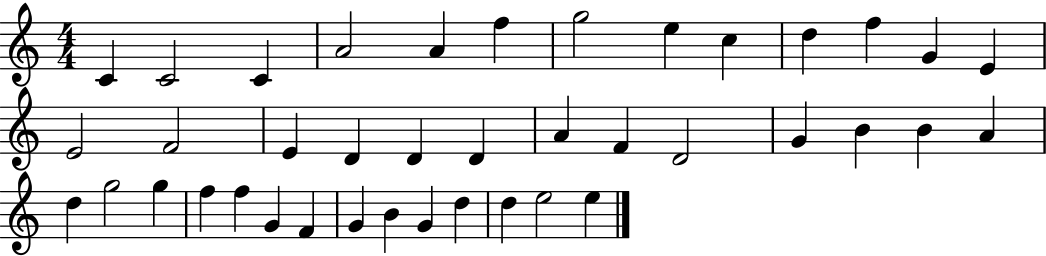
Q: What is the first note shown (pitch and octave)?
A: C4